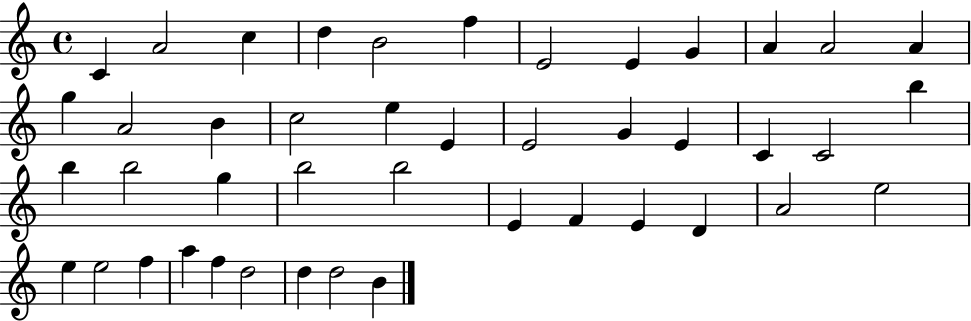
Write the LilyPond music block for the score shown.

{
  \clef treble
  \time 4/4
  \defaultTimeSignature
  \key c \major
  c'4 a'2 c''4 | d''4 b'2 f''4 | e'2 e'4 g'4 | a'4 a'2 a'4 | \break g''4 a'2 b'4 | c''2 e''4 e'4 | e'2 g'4 e'4 | c'4 c'2 b''4 | \break b''4 b''2 g''4 | b''2 b''2 | e'4 f'4 e'4 d'4 | a'2 e''2 | \break e''4 e''2 f''4 | a''4 f''4 d''2 | d''4 d''2 b'4 | \bar "|."
}